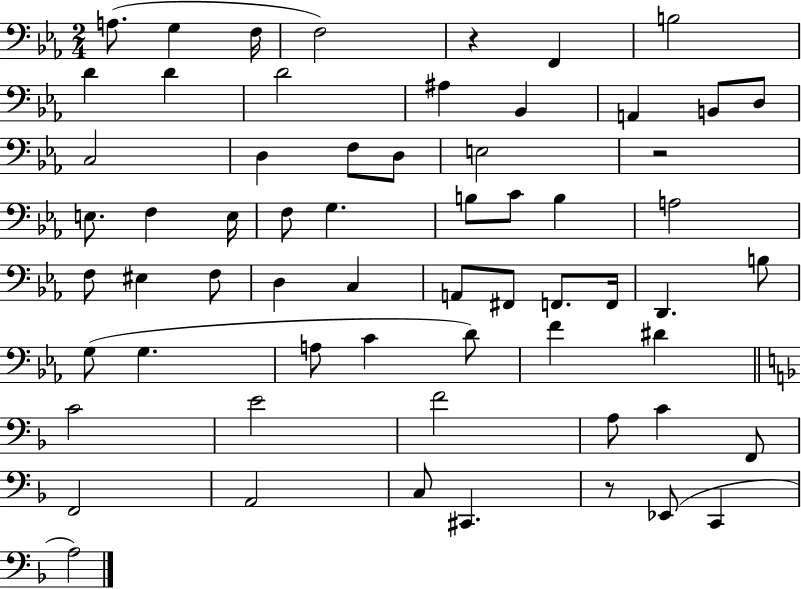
A3/e. G3/q F3/s F3/h R/q F2/q B3/h D4/q D4/q D4/h A#3/q Bb2/q A2/q B2/e D3/e C3/h D3/q F3/e D3/e E3/h R/h E3/e. F3/q E3/s F3/e G3/q. B3/e C4/e B3/q A3/h F3/e E#3/q F3/e D3/q C3/q A2/e F#2/e F2/e. F2/s D2/q. B3/e G3/e G3/q. A3/e C4/q D4/e F4/q D#4/q C4/h E4/h F4/h A3/e C4/q F2/e F2/h A2/h C3/e C#2/q. R/e Eb2/e C2/q A3/h